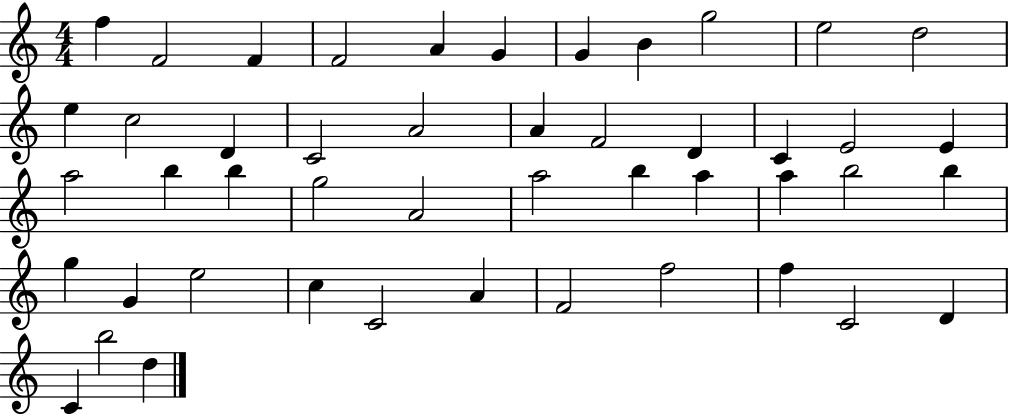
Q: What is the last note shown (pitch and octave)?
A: D5